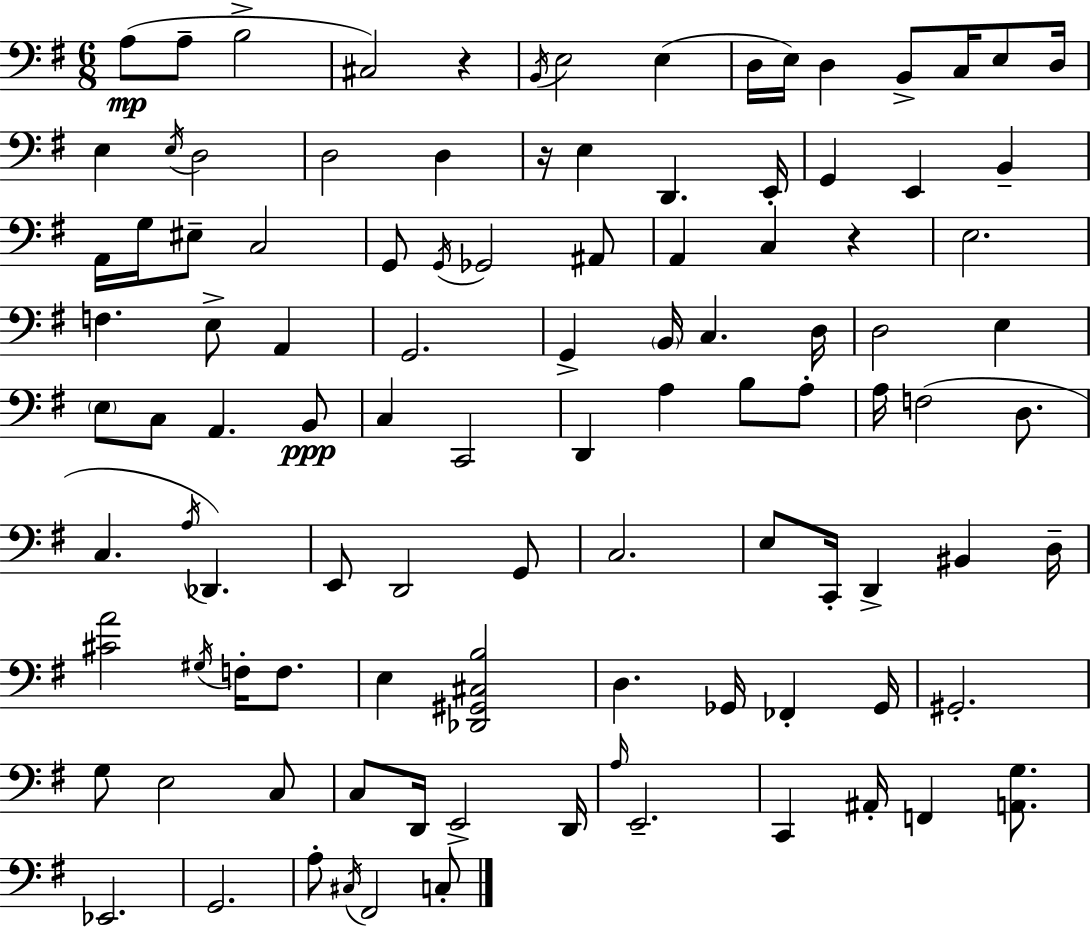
{
  \clef bass
  \numericTimeSignature
  \time 6/8
  \key g \major
  a8(\mp a8-- b2-> | cis2) r4 | \acciaccatura { b,16 } e2 e4( | d16 e16) d4 b,8-> c16 e8 d16 | \break e4 \acciaccatura { e16 } d2 | d2 d4 | r16 e4 d,4. e,16-. | g,4 e,4 b,4-- | \break a,16 g16 eis8-- c2 | g,8 \acciaccatura { g,16 } ges,2 ais,8 | a,4 c4 r4 | e2. | \break f4. e8-> a,4 | g,2. | g,4-> \parenthesize b,16 c4. d16 | d2 e4 | \break \parenthesize e8 c8 a,4. b,8\ppp | c4 c,2 | d,4 a4 b8 a8-. | a16 f2( d8. | \break c4. \acciaccatura { a16 }) des,4. | e,8 d,2 g,8 | c2. | e8 c,16-. d,4-> bis,4 d16-- | \break <cis' a'>2 \acciaccatura { gis16 } f16-. f8. | e4 <des, gis, cis b>2 | d4. ges,16 fes,4-. ges,16 | gis,2.-. | \break g8 e2 c8 | c8 d,16 e,2-> d,16 | \grace { a16 } e,2.-- | c,4 ais,16-. f,4 <a, g>8. | \break ees,2. | g,2. | a8-. \acciaccatura { cis16 } fis,2 c8-. | \bar "|."
}